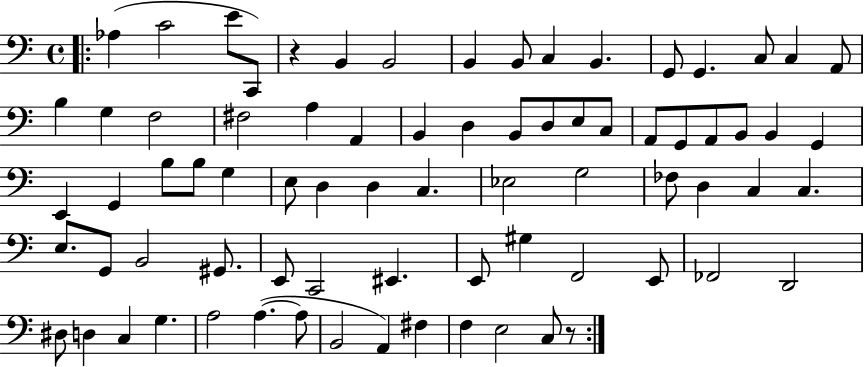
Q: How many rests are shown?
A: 2